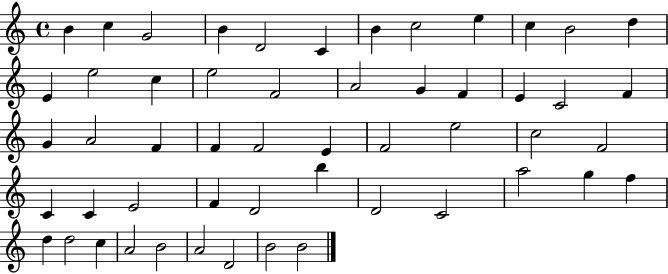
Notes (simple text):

B4/q C5/q G4/h B4/q D4/h C4/q B4/q C5/h E5/q C5/q B4/h D5/q E4/q E5/h C5/q E5/h F4/h A4/h G4/q F4/q E4/q C4/h F4/q G4/q A4/h F4/q F4/q F4/h E4/q F4/h E5/h C5/h F4/h C4/q C4/q E4/h F4/q D4/h B5/q D4/h C4/h A5/h G5/q F5/q D5/q D5/h C5/q A4/h B4/h A4/h D4/h B4/h B4/h